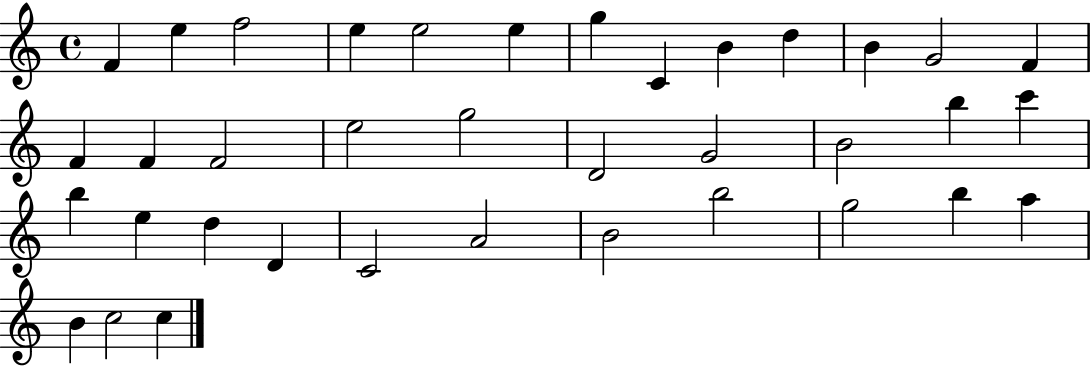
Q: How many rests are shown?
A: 0